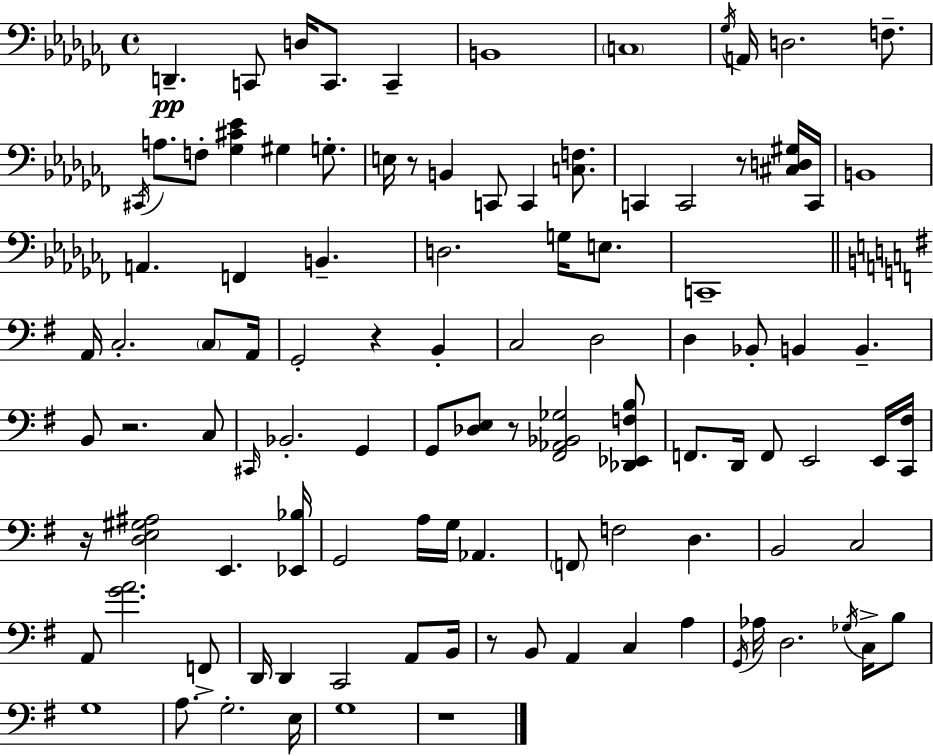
{
  \clef bass
  \time 4/4
  \defaultTimeSignature
  \key aes \minor
  d,4.--\pp c,8 d16 c,8. c,4-- | b,1 | \parenthesize c1 | \acciaccatura { ges16 } a,16 d2. f8.-- | \break \acciaccatura { cis,16 } a8. f8-. <ges cis' ees'>4 gis4 g8.-. | e16 r8 b,4 c,8 c,4 <c f>8. | c,4 c,2 r8 <cis d gis>16 c,16 | b,1 | \break a,4. f,4 b,4.-- | d2. g16 e8. | c,1-- | \bar "||" \break \key e \minor a,16 c2.-. \parenthesize c8 a,16 | g,2-. r4 b,4-. | c2 d2 | d4 bes,8-. b,4 b,4.-- | \break b,8 r2. c8 | \grace { cis,16 } bes,2.-. g,4 | g,8 <des e>8 r8 <fis, aes, bes, ges>2 <des, ees, f b>8 | f,8. d,16 f,8 e,2 e,16 <c, fis>16 | \break r16 <d e gis ais>2 e,4. <ees, bes>16 | g,2 a16 g16 aes,4. | \parenthesize f,8 f2 d4. | b,2 c2 | \break a,8 <g' a'>2. f,8-> | d,16 d,4 c,2 a,8 b,16 | r8 b,8 a,4 c4 a4 | \acciaccatura { g,16 } aes16 d2. \acciaccatura { ges16 } c16-> b8 | \break g1 | a8. g2.-. e16 | g1 | r1 | \break \bar "|."
}